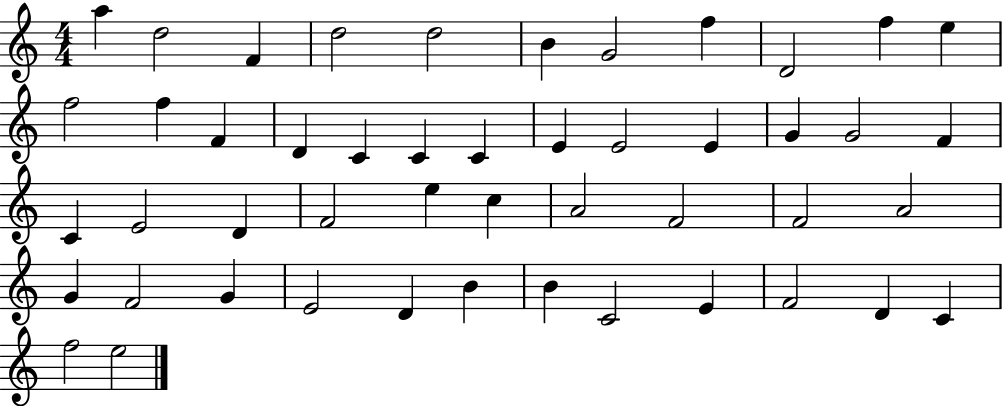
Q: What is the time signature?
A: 4/4